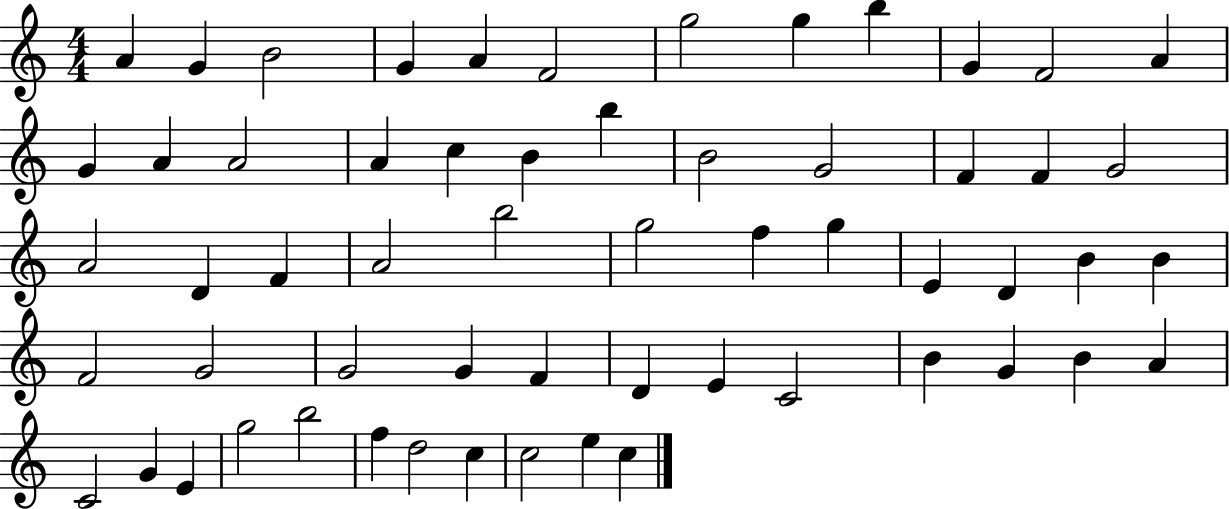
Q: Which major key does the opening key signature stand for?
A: C major